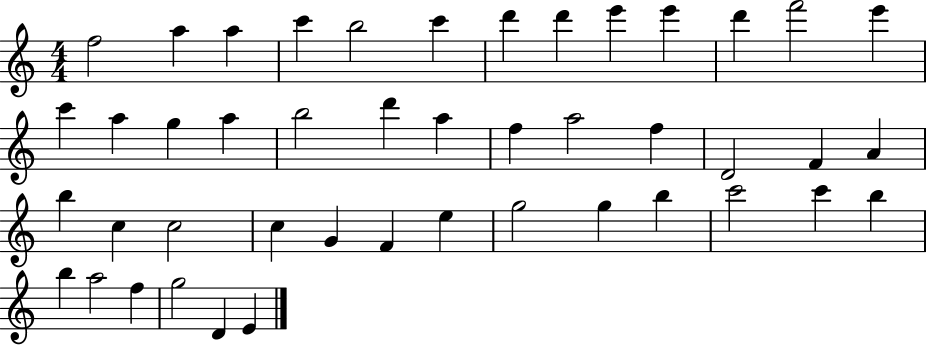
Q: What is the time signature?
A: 4/4